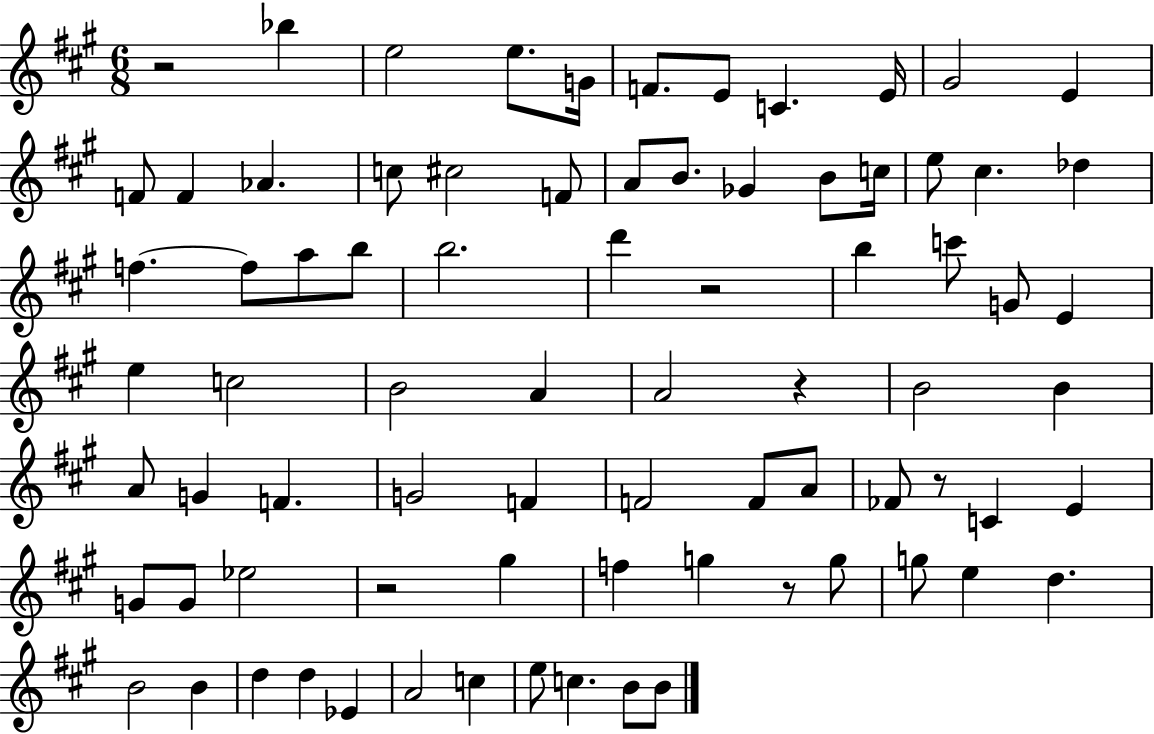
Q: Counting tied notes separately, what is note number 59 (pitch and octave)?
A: G5